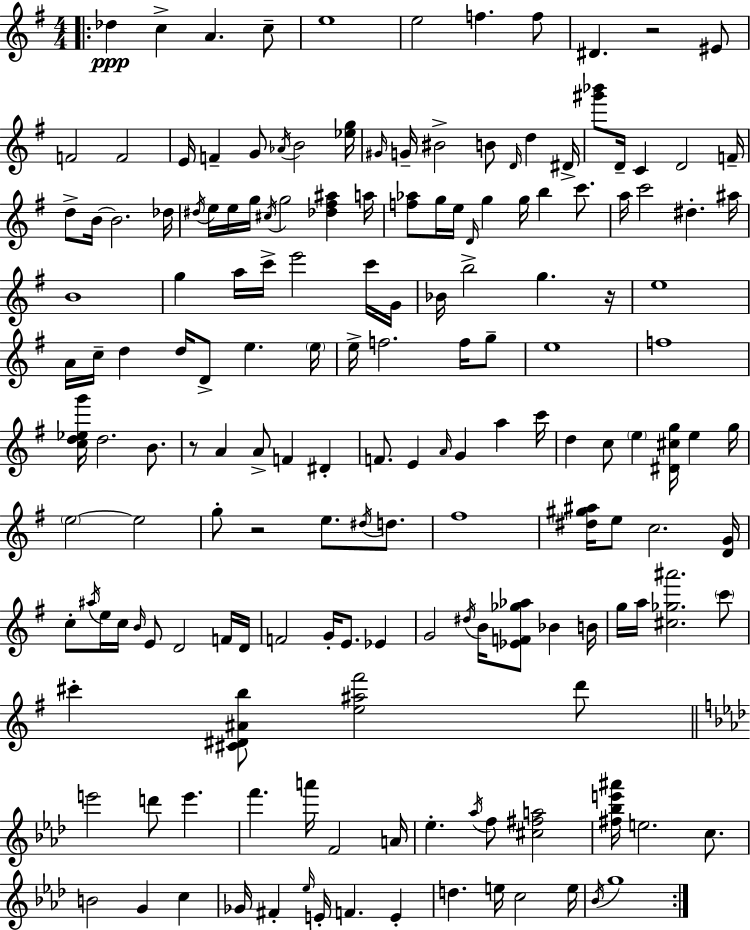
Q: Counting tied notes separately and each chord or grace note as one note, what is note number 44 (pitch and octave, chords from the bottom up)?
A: G5